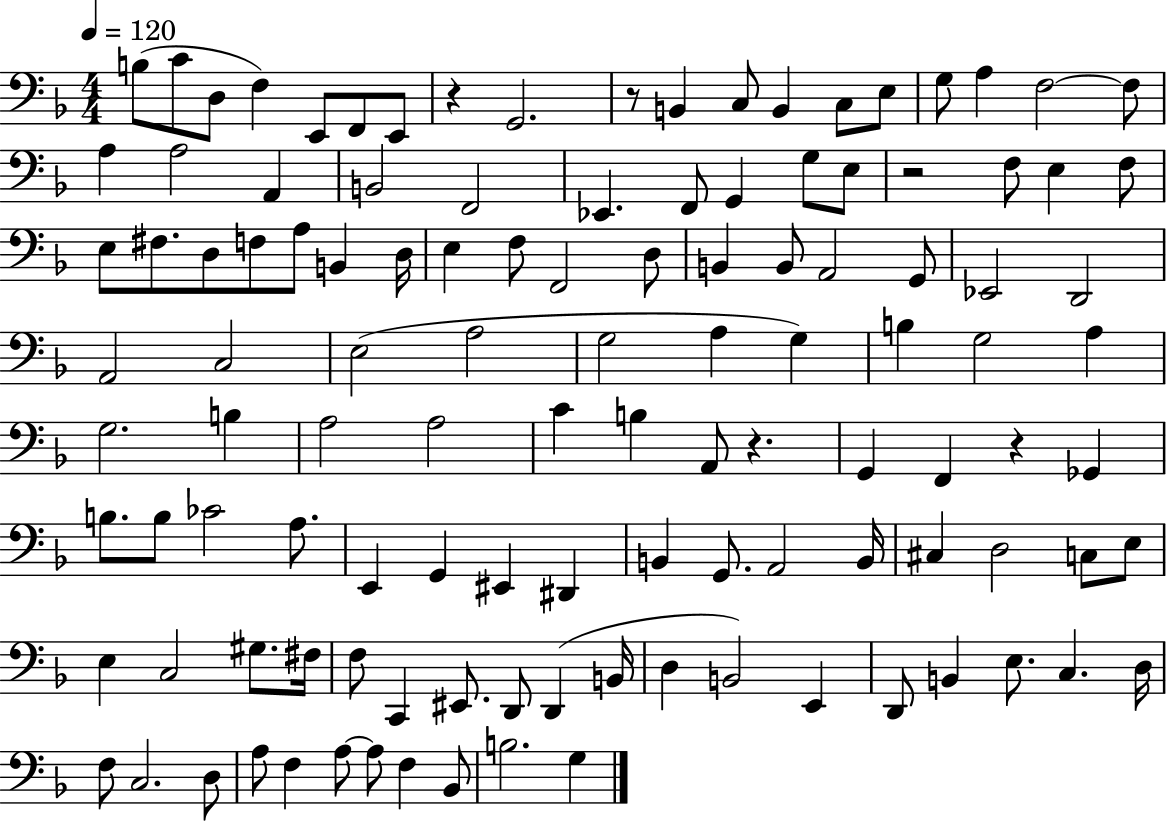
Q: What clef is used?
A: bass